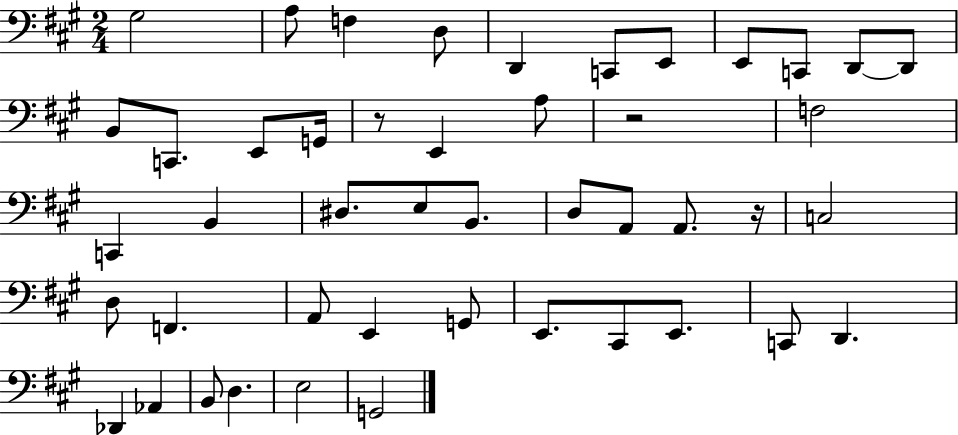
G#3/h A3/e F3/q D3/e D2/q C2/e E2/e E2/e C2/e D2/e D2/e B2/e C2/e. E2/e G2/s R/e E2/q A3/e R/h F3/h C2/q B2/q D#3/e. E3/e B2/e. D3/e A2/e A2/e. R/s C3/h D3/e F2/q. A2/e E2/q G2/e E2/e. C#2/e E2/e. C2/e D2/q. Db2/q Ab2/q B2/e D3/q. E3/h G2/h